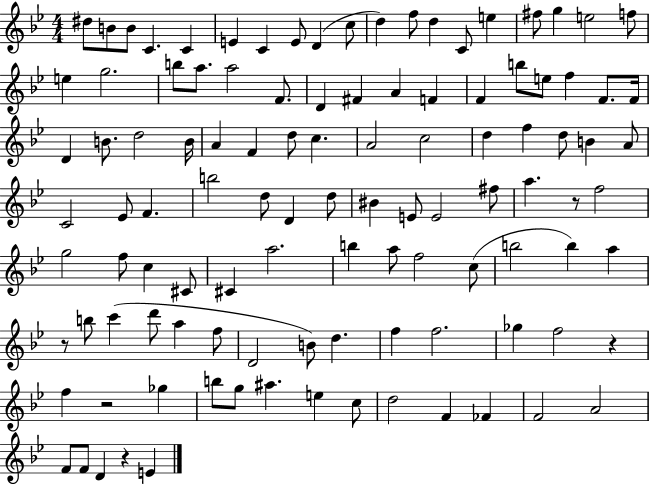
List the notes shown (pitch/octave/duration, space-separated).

D#5/e B4/e B4/e C4/q. C4/q E4/q C4/q E4/e D4/q C5/e D5/q F5/e D5/q C4/e E5/q F#5/e G5/q E5/h F5/e E5/q G5/h. B5/e A5/e. A5/h F4/e. D4/q F#4/q A4/q F4/q F4/q B5/e E5/e F5/q F4/e. F4/s D4/q B4/e. D5/h B4/s A4/q F4/q D5/e C5/q. A4/h C5/h D5/q F5/q D5/e B4/q A4/e C4/h Eb4/e F4/q. B5/h D5/e D4/q D5/e B#4/q E4/e E4/h F#5/e A5/q. R/e F5/h G5/h F5/e C5/q C#4/e C#4/q A5/h. B5/q A5/e F5/h C5/e B5/h B5/q A5/q R/e B5/e C6/q D6/e A5/q F5/e D4/h B4/e D5/q. F5/q F5/h. Gb5/q F5/h R/q F5/q R/h Gb5/q B5/e G5/e A#5/q. E5/q C5/e D5/h F4/q Fb4/q F4/h A4/h F4/e F4/e D4/q R/q E4/q